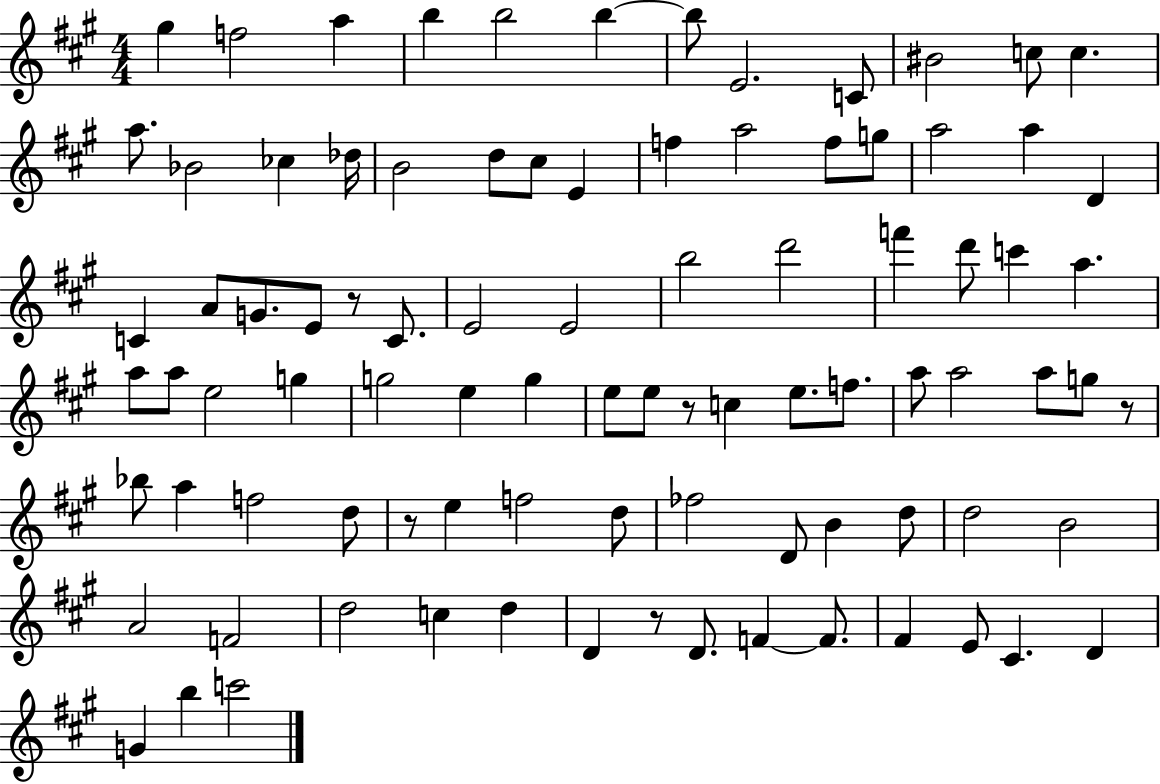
G#5/q F5/h A5/q B5/q B5/h B5/q B5/e E4/h. C4/e B#4/h C5/e C5/q. A5/e. Bb4/h Cb5/q Db5/s B4/h D5/e C#5/e E4/q F5/q A5/h F5/e G5/e A5/h A5/q D4/q C4/q A4/e G4/e. E4/e R/e C4/e. E4/h E4/h B5/h D6/h F6/q D6/e C6/q A5/q. A5/e A5/e E5/h G5/q G5/h E5/q G5/q E5/e E5/e R/e C5/q E5/e. F5/e. A5/e A5/h A5/e G5/e R/e Bb5/e A5/q F5/h D5/e R/e E5/q F5/h D5/e Fb5/h D4/e B4/q D5/e D5/h B4/h A4/h F4/h D5/h C5/q D5/q D4/q R/e D4/e. F4/q F4/e. F#4/q E4/e C#4/q. D4/q G4/q B5/q C6/h